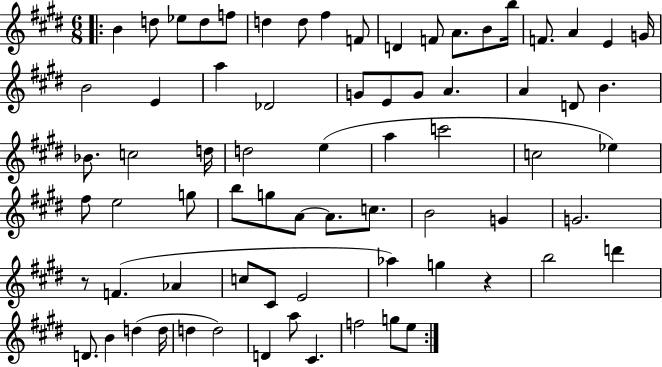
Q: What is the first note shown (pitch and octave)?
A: B4